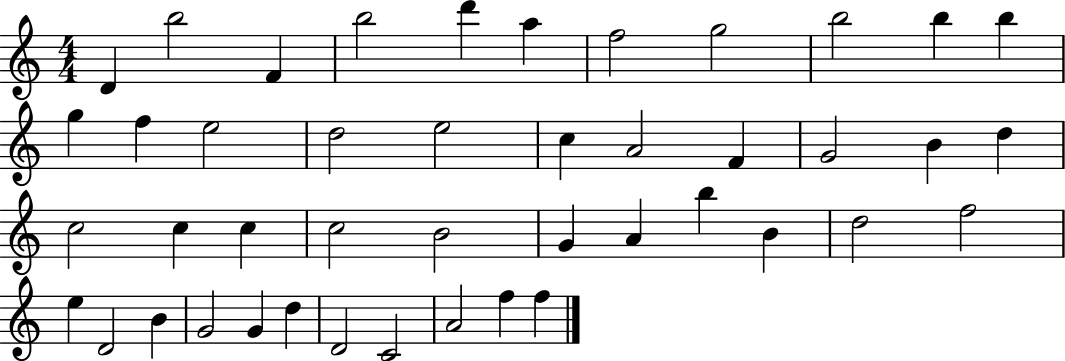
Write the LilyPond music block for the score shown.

{
  \clef treble
  \numericTimeSignature
  \time 4/4
  \key c \major
  d'4 b''2 f'4 | b''2 d'''4 a''4 | f''2 g''2 | b''2 b''4 b''4 | \break g''4 f''4 e''2 | d''2 e''2 | c''4 a'2 f'4 | g'2 b'4 d''4 | \break c''2 c''4 c''4 | c''2 b'2 | g'4 a'4 b''4 b'4 | d''2 f''2 | \break e''4 d'2 b'4 | g'2 g'4 d''4 | d'2 c'2 | a'2 f''4 f''4 | \break \bar "|."
}